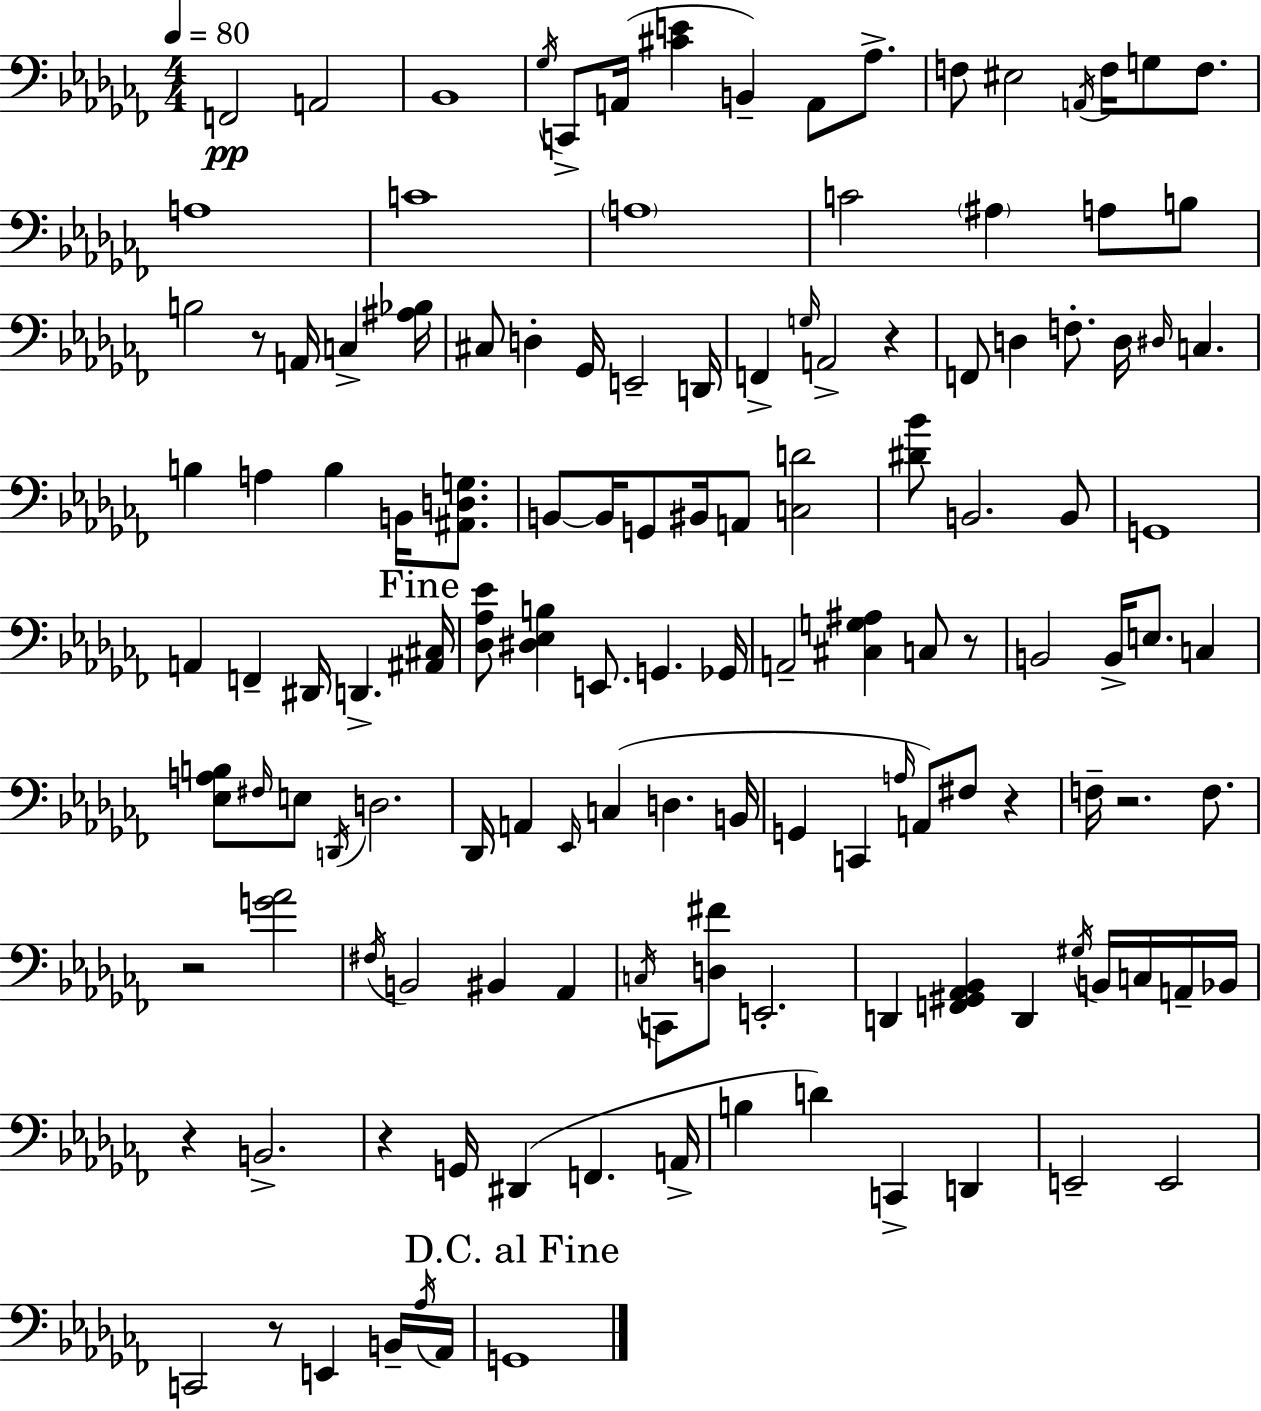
F2/h A2/h Bb2/w {Gb3/s} C2/e A2/s [C#4,E4]/q B2/q A2/e Ab3/e. F3/e E#3/h {A2/s} F3/s G3/e F3/e. A3/w C4/w A3/w C4/h A#3/q A3/e B3/e B3/h R/e A2/s C3/q [A#3,Bb3]/s C#3/e D3/q Gb2/s E2/h D2/s F2/q {G3/s} A2/h R/q F2/e D3/q F3/e. D3/s {D#3/s} C3/q. B3/q A3/q B3/q B2/s [A#2,D3,G3]/e. B2/e B2/s G2/e B#2/s A2/e [C3,D4]/h [D#4,Bb4]/e B2/h. B2/e G2/w A2/q F2/q D#2/s D2/q. [A#2,C#3]/s [Db3,Ab3,Eb4]/e [D#3,Eb3,B3]/q E2/e. G2/q. Gb2/s A2/h [C#3,G3,A#3]/q C3/e R/e B2/h B2/s E3/e. C3/q [Eb3,A3,B3]/e {F#3/s} E3/e {D2/s} D3/h. Db2/s A2/q {Eb2/s} C3/q D3/q. B2/s G2/q C2/q {A3/s} A2/e F#3/e R/q F3/s R/h. F3/e. R/h [G4,Ab4]/h {F#3/s} B2/h B#2/q Ab2/q {C3/s} C2/e [D3,F#4]/e E2/h. D2/q [F2,G#2,Ab2,Bb2]/q D2/q {G#3/s} B2/s C3/s A2/s Bb2/s R/q B2/h. R/q G2/s D#2/q F2/q. A2/s B3/q D4/q C2/q D2/q E2/h E2/h C2/h R/e E2/q B2/s {Ab3/s} Ab2/s G2/w